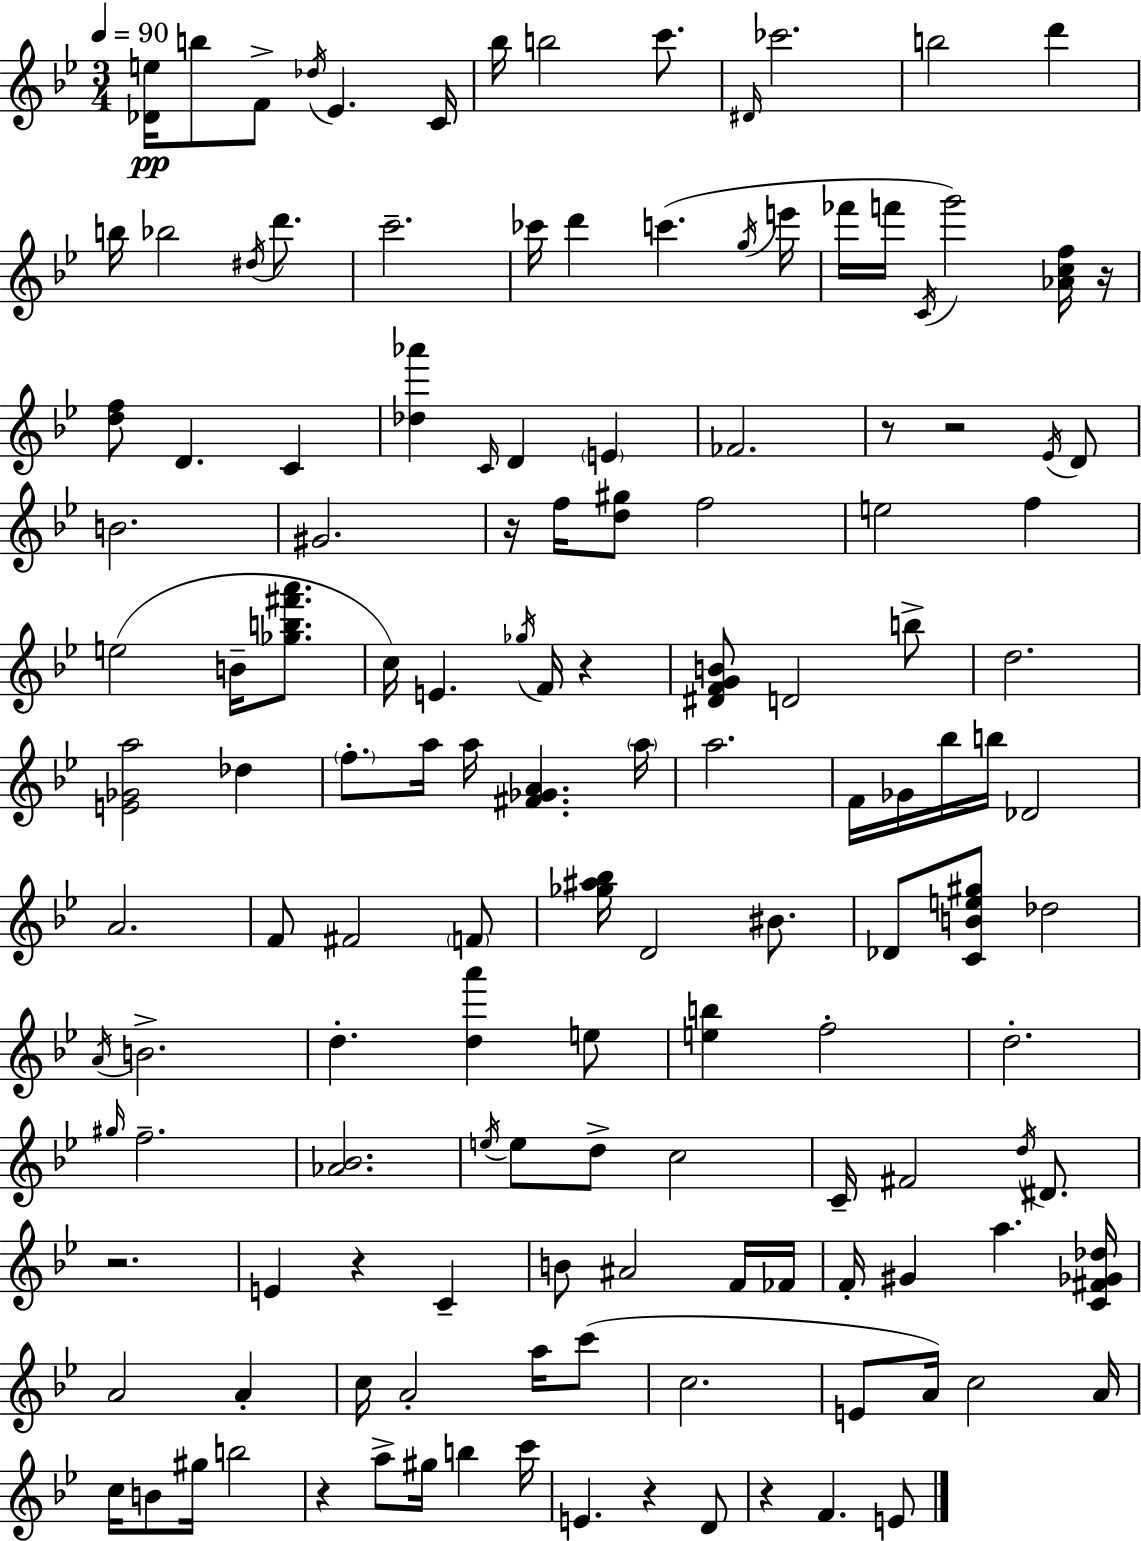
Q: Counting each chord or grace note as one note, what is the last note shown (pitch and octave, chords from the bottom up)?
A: E4